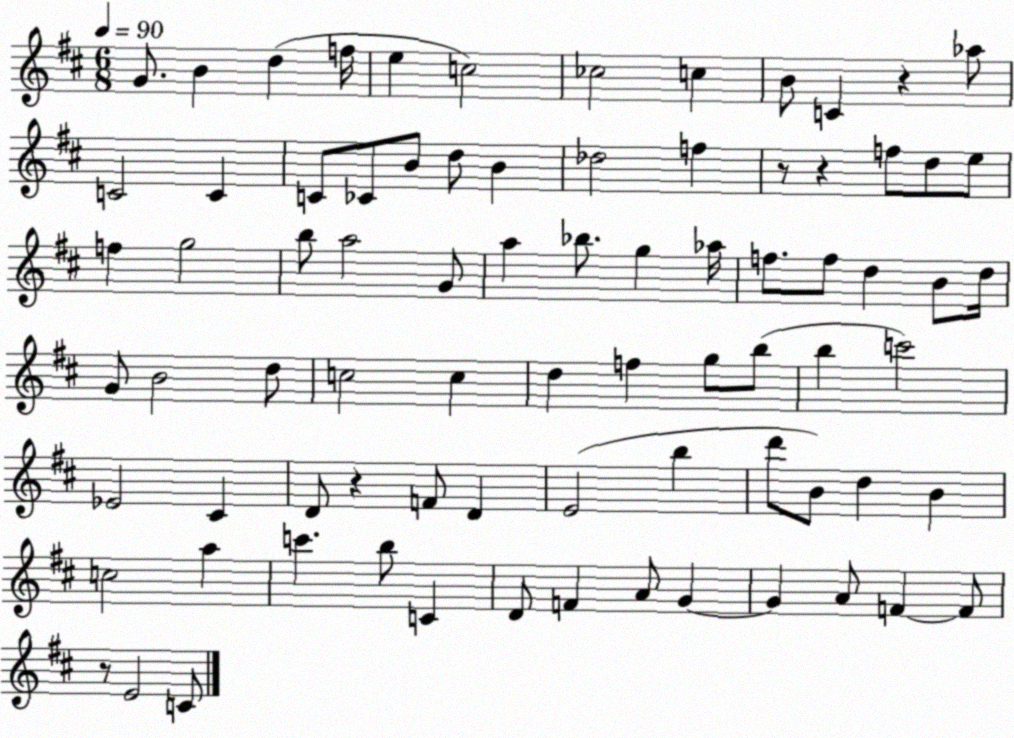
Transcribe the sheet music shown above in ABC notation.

X:1
T:
M:6/8
L:1/8
Q:1/4=90
K:D
G3/2 B2 (d2 =f/2 | e2 =c4) | _c4 =c2 | B =C2 z2 _a |
=C4 =C2 | =C _C B d B2 | _d4 =f2 | z z2 =f d e |
=f2 g4 | b a4 G | a2 _b3/2 g2 _a/2 | =f3/2 =f d2 B d/2 |
G B4 d | =c4 =c2 | d2 =f2 g (b | b2 =c'4) |
_E4 C2 | D z2 =F D2 | (E4 b2 | d' B) d2 B2 |
=c4 a2 | =c'3 b =C2 | D =F2 A G2- | G2 A =F2- =F |
z E4 =C |]